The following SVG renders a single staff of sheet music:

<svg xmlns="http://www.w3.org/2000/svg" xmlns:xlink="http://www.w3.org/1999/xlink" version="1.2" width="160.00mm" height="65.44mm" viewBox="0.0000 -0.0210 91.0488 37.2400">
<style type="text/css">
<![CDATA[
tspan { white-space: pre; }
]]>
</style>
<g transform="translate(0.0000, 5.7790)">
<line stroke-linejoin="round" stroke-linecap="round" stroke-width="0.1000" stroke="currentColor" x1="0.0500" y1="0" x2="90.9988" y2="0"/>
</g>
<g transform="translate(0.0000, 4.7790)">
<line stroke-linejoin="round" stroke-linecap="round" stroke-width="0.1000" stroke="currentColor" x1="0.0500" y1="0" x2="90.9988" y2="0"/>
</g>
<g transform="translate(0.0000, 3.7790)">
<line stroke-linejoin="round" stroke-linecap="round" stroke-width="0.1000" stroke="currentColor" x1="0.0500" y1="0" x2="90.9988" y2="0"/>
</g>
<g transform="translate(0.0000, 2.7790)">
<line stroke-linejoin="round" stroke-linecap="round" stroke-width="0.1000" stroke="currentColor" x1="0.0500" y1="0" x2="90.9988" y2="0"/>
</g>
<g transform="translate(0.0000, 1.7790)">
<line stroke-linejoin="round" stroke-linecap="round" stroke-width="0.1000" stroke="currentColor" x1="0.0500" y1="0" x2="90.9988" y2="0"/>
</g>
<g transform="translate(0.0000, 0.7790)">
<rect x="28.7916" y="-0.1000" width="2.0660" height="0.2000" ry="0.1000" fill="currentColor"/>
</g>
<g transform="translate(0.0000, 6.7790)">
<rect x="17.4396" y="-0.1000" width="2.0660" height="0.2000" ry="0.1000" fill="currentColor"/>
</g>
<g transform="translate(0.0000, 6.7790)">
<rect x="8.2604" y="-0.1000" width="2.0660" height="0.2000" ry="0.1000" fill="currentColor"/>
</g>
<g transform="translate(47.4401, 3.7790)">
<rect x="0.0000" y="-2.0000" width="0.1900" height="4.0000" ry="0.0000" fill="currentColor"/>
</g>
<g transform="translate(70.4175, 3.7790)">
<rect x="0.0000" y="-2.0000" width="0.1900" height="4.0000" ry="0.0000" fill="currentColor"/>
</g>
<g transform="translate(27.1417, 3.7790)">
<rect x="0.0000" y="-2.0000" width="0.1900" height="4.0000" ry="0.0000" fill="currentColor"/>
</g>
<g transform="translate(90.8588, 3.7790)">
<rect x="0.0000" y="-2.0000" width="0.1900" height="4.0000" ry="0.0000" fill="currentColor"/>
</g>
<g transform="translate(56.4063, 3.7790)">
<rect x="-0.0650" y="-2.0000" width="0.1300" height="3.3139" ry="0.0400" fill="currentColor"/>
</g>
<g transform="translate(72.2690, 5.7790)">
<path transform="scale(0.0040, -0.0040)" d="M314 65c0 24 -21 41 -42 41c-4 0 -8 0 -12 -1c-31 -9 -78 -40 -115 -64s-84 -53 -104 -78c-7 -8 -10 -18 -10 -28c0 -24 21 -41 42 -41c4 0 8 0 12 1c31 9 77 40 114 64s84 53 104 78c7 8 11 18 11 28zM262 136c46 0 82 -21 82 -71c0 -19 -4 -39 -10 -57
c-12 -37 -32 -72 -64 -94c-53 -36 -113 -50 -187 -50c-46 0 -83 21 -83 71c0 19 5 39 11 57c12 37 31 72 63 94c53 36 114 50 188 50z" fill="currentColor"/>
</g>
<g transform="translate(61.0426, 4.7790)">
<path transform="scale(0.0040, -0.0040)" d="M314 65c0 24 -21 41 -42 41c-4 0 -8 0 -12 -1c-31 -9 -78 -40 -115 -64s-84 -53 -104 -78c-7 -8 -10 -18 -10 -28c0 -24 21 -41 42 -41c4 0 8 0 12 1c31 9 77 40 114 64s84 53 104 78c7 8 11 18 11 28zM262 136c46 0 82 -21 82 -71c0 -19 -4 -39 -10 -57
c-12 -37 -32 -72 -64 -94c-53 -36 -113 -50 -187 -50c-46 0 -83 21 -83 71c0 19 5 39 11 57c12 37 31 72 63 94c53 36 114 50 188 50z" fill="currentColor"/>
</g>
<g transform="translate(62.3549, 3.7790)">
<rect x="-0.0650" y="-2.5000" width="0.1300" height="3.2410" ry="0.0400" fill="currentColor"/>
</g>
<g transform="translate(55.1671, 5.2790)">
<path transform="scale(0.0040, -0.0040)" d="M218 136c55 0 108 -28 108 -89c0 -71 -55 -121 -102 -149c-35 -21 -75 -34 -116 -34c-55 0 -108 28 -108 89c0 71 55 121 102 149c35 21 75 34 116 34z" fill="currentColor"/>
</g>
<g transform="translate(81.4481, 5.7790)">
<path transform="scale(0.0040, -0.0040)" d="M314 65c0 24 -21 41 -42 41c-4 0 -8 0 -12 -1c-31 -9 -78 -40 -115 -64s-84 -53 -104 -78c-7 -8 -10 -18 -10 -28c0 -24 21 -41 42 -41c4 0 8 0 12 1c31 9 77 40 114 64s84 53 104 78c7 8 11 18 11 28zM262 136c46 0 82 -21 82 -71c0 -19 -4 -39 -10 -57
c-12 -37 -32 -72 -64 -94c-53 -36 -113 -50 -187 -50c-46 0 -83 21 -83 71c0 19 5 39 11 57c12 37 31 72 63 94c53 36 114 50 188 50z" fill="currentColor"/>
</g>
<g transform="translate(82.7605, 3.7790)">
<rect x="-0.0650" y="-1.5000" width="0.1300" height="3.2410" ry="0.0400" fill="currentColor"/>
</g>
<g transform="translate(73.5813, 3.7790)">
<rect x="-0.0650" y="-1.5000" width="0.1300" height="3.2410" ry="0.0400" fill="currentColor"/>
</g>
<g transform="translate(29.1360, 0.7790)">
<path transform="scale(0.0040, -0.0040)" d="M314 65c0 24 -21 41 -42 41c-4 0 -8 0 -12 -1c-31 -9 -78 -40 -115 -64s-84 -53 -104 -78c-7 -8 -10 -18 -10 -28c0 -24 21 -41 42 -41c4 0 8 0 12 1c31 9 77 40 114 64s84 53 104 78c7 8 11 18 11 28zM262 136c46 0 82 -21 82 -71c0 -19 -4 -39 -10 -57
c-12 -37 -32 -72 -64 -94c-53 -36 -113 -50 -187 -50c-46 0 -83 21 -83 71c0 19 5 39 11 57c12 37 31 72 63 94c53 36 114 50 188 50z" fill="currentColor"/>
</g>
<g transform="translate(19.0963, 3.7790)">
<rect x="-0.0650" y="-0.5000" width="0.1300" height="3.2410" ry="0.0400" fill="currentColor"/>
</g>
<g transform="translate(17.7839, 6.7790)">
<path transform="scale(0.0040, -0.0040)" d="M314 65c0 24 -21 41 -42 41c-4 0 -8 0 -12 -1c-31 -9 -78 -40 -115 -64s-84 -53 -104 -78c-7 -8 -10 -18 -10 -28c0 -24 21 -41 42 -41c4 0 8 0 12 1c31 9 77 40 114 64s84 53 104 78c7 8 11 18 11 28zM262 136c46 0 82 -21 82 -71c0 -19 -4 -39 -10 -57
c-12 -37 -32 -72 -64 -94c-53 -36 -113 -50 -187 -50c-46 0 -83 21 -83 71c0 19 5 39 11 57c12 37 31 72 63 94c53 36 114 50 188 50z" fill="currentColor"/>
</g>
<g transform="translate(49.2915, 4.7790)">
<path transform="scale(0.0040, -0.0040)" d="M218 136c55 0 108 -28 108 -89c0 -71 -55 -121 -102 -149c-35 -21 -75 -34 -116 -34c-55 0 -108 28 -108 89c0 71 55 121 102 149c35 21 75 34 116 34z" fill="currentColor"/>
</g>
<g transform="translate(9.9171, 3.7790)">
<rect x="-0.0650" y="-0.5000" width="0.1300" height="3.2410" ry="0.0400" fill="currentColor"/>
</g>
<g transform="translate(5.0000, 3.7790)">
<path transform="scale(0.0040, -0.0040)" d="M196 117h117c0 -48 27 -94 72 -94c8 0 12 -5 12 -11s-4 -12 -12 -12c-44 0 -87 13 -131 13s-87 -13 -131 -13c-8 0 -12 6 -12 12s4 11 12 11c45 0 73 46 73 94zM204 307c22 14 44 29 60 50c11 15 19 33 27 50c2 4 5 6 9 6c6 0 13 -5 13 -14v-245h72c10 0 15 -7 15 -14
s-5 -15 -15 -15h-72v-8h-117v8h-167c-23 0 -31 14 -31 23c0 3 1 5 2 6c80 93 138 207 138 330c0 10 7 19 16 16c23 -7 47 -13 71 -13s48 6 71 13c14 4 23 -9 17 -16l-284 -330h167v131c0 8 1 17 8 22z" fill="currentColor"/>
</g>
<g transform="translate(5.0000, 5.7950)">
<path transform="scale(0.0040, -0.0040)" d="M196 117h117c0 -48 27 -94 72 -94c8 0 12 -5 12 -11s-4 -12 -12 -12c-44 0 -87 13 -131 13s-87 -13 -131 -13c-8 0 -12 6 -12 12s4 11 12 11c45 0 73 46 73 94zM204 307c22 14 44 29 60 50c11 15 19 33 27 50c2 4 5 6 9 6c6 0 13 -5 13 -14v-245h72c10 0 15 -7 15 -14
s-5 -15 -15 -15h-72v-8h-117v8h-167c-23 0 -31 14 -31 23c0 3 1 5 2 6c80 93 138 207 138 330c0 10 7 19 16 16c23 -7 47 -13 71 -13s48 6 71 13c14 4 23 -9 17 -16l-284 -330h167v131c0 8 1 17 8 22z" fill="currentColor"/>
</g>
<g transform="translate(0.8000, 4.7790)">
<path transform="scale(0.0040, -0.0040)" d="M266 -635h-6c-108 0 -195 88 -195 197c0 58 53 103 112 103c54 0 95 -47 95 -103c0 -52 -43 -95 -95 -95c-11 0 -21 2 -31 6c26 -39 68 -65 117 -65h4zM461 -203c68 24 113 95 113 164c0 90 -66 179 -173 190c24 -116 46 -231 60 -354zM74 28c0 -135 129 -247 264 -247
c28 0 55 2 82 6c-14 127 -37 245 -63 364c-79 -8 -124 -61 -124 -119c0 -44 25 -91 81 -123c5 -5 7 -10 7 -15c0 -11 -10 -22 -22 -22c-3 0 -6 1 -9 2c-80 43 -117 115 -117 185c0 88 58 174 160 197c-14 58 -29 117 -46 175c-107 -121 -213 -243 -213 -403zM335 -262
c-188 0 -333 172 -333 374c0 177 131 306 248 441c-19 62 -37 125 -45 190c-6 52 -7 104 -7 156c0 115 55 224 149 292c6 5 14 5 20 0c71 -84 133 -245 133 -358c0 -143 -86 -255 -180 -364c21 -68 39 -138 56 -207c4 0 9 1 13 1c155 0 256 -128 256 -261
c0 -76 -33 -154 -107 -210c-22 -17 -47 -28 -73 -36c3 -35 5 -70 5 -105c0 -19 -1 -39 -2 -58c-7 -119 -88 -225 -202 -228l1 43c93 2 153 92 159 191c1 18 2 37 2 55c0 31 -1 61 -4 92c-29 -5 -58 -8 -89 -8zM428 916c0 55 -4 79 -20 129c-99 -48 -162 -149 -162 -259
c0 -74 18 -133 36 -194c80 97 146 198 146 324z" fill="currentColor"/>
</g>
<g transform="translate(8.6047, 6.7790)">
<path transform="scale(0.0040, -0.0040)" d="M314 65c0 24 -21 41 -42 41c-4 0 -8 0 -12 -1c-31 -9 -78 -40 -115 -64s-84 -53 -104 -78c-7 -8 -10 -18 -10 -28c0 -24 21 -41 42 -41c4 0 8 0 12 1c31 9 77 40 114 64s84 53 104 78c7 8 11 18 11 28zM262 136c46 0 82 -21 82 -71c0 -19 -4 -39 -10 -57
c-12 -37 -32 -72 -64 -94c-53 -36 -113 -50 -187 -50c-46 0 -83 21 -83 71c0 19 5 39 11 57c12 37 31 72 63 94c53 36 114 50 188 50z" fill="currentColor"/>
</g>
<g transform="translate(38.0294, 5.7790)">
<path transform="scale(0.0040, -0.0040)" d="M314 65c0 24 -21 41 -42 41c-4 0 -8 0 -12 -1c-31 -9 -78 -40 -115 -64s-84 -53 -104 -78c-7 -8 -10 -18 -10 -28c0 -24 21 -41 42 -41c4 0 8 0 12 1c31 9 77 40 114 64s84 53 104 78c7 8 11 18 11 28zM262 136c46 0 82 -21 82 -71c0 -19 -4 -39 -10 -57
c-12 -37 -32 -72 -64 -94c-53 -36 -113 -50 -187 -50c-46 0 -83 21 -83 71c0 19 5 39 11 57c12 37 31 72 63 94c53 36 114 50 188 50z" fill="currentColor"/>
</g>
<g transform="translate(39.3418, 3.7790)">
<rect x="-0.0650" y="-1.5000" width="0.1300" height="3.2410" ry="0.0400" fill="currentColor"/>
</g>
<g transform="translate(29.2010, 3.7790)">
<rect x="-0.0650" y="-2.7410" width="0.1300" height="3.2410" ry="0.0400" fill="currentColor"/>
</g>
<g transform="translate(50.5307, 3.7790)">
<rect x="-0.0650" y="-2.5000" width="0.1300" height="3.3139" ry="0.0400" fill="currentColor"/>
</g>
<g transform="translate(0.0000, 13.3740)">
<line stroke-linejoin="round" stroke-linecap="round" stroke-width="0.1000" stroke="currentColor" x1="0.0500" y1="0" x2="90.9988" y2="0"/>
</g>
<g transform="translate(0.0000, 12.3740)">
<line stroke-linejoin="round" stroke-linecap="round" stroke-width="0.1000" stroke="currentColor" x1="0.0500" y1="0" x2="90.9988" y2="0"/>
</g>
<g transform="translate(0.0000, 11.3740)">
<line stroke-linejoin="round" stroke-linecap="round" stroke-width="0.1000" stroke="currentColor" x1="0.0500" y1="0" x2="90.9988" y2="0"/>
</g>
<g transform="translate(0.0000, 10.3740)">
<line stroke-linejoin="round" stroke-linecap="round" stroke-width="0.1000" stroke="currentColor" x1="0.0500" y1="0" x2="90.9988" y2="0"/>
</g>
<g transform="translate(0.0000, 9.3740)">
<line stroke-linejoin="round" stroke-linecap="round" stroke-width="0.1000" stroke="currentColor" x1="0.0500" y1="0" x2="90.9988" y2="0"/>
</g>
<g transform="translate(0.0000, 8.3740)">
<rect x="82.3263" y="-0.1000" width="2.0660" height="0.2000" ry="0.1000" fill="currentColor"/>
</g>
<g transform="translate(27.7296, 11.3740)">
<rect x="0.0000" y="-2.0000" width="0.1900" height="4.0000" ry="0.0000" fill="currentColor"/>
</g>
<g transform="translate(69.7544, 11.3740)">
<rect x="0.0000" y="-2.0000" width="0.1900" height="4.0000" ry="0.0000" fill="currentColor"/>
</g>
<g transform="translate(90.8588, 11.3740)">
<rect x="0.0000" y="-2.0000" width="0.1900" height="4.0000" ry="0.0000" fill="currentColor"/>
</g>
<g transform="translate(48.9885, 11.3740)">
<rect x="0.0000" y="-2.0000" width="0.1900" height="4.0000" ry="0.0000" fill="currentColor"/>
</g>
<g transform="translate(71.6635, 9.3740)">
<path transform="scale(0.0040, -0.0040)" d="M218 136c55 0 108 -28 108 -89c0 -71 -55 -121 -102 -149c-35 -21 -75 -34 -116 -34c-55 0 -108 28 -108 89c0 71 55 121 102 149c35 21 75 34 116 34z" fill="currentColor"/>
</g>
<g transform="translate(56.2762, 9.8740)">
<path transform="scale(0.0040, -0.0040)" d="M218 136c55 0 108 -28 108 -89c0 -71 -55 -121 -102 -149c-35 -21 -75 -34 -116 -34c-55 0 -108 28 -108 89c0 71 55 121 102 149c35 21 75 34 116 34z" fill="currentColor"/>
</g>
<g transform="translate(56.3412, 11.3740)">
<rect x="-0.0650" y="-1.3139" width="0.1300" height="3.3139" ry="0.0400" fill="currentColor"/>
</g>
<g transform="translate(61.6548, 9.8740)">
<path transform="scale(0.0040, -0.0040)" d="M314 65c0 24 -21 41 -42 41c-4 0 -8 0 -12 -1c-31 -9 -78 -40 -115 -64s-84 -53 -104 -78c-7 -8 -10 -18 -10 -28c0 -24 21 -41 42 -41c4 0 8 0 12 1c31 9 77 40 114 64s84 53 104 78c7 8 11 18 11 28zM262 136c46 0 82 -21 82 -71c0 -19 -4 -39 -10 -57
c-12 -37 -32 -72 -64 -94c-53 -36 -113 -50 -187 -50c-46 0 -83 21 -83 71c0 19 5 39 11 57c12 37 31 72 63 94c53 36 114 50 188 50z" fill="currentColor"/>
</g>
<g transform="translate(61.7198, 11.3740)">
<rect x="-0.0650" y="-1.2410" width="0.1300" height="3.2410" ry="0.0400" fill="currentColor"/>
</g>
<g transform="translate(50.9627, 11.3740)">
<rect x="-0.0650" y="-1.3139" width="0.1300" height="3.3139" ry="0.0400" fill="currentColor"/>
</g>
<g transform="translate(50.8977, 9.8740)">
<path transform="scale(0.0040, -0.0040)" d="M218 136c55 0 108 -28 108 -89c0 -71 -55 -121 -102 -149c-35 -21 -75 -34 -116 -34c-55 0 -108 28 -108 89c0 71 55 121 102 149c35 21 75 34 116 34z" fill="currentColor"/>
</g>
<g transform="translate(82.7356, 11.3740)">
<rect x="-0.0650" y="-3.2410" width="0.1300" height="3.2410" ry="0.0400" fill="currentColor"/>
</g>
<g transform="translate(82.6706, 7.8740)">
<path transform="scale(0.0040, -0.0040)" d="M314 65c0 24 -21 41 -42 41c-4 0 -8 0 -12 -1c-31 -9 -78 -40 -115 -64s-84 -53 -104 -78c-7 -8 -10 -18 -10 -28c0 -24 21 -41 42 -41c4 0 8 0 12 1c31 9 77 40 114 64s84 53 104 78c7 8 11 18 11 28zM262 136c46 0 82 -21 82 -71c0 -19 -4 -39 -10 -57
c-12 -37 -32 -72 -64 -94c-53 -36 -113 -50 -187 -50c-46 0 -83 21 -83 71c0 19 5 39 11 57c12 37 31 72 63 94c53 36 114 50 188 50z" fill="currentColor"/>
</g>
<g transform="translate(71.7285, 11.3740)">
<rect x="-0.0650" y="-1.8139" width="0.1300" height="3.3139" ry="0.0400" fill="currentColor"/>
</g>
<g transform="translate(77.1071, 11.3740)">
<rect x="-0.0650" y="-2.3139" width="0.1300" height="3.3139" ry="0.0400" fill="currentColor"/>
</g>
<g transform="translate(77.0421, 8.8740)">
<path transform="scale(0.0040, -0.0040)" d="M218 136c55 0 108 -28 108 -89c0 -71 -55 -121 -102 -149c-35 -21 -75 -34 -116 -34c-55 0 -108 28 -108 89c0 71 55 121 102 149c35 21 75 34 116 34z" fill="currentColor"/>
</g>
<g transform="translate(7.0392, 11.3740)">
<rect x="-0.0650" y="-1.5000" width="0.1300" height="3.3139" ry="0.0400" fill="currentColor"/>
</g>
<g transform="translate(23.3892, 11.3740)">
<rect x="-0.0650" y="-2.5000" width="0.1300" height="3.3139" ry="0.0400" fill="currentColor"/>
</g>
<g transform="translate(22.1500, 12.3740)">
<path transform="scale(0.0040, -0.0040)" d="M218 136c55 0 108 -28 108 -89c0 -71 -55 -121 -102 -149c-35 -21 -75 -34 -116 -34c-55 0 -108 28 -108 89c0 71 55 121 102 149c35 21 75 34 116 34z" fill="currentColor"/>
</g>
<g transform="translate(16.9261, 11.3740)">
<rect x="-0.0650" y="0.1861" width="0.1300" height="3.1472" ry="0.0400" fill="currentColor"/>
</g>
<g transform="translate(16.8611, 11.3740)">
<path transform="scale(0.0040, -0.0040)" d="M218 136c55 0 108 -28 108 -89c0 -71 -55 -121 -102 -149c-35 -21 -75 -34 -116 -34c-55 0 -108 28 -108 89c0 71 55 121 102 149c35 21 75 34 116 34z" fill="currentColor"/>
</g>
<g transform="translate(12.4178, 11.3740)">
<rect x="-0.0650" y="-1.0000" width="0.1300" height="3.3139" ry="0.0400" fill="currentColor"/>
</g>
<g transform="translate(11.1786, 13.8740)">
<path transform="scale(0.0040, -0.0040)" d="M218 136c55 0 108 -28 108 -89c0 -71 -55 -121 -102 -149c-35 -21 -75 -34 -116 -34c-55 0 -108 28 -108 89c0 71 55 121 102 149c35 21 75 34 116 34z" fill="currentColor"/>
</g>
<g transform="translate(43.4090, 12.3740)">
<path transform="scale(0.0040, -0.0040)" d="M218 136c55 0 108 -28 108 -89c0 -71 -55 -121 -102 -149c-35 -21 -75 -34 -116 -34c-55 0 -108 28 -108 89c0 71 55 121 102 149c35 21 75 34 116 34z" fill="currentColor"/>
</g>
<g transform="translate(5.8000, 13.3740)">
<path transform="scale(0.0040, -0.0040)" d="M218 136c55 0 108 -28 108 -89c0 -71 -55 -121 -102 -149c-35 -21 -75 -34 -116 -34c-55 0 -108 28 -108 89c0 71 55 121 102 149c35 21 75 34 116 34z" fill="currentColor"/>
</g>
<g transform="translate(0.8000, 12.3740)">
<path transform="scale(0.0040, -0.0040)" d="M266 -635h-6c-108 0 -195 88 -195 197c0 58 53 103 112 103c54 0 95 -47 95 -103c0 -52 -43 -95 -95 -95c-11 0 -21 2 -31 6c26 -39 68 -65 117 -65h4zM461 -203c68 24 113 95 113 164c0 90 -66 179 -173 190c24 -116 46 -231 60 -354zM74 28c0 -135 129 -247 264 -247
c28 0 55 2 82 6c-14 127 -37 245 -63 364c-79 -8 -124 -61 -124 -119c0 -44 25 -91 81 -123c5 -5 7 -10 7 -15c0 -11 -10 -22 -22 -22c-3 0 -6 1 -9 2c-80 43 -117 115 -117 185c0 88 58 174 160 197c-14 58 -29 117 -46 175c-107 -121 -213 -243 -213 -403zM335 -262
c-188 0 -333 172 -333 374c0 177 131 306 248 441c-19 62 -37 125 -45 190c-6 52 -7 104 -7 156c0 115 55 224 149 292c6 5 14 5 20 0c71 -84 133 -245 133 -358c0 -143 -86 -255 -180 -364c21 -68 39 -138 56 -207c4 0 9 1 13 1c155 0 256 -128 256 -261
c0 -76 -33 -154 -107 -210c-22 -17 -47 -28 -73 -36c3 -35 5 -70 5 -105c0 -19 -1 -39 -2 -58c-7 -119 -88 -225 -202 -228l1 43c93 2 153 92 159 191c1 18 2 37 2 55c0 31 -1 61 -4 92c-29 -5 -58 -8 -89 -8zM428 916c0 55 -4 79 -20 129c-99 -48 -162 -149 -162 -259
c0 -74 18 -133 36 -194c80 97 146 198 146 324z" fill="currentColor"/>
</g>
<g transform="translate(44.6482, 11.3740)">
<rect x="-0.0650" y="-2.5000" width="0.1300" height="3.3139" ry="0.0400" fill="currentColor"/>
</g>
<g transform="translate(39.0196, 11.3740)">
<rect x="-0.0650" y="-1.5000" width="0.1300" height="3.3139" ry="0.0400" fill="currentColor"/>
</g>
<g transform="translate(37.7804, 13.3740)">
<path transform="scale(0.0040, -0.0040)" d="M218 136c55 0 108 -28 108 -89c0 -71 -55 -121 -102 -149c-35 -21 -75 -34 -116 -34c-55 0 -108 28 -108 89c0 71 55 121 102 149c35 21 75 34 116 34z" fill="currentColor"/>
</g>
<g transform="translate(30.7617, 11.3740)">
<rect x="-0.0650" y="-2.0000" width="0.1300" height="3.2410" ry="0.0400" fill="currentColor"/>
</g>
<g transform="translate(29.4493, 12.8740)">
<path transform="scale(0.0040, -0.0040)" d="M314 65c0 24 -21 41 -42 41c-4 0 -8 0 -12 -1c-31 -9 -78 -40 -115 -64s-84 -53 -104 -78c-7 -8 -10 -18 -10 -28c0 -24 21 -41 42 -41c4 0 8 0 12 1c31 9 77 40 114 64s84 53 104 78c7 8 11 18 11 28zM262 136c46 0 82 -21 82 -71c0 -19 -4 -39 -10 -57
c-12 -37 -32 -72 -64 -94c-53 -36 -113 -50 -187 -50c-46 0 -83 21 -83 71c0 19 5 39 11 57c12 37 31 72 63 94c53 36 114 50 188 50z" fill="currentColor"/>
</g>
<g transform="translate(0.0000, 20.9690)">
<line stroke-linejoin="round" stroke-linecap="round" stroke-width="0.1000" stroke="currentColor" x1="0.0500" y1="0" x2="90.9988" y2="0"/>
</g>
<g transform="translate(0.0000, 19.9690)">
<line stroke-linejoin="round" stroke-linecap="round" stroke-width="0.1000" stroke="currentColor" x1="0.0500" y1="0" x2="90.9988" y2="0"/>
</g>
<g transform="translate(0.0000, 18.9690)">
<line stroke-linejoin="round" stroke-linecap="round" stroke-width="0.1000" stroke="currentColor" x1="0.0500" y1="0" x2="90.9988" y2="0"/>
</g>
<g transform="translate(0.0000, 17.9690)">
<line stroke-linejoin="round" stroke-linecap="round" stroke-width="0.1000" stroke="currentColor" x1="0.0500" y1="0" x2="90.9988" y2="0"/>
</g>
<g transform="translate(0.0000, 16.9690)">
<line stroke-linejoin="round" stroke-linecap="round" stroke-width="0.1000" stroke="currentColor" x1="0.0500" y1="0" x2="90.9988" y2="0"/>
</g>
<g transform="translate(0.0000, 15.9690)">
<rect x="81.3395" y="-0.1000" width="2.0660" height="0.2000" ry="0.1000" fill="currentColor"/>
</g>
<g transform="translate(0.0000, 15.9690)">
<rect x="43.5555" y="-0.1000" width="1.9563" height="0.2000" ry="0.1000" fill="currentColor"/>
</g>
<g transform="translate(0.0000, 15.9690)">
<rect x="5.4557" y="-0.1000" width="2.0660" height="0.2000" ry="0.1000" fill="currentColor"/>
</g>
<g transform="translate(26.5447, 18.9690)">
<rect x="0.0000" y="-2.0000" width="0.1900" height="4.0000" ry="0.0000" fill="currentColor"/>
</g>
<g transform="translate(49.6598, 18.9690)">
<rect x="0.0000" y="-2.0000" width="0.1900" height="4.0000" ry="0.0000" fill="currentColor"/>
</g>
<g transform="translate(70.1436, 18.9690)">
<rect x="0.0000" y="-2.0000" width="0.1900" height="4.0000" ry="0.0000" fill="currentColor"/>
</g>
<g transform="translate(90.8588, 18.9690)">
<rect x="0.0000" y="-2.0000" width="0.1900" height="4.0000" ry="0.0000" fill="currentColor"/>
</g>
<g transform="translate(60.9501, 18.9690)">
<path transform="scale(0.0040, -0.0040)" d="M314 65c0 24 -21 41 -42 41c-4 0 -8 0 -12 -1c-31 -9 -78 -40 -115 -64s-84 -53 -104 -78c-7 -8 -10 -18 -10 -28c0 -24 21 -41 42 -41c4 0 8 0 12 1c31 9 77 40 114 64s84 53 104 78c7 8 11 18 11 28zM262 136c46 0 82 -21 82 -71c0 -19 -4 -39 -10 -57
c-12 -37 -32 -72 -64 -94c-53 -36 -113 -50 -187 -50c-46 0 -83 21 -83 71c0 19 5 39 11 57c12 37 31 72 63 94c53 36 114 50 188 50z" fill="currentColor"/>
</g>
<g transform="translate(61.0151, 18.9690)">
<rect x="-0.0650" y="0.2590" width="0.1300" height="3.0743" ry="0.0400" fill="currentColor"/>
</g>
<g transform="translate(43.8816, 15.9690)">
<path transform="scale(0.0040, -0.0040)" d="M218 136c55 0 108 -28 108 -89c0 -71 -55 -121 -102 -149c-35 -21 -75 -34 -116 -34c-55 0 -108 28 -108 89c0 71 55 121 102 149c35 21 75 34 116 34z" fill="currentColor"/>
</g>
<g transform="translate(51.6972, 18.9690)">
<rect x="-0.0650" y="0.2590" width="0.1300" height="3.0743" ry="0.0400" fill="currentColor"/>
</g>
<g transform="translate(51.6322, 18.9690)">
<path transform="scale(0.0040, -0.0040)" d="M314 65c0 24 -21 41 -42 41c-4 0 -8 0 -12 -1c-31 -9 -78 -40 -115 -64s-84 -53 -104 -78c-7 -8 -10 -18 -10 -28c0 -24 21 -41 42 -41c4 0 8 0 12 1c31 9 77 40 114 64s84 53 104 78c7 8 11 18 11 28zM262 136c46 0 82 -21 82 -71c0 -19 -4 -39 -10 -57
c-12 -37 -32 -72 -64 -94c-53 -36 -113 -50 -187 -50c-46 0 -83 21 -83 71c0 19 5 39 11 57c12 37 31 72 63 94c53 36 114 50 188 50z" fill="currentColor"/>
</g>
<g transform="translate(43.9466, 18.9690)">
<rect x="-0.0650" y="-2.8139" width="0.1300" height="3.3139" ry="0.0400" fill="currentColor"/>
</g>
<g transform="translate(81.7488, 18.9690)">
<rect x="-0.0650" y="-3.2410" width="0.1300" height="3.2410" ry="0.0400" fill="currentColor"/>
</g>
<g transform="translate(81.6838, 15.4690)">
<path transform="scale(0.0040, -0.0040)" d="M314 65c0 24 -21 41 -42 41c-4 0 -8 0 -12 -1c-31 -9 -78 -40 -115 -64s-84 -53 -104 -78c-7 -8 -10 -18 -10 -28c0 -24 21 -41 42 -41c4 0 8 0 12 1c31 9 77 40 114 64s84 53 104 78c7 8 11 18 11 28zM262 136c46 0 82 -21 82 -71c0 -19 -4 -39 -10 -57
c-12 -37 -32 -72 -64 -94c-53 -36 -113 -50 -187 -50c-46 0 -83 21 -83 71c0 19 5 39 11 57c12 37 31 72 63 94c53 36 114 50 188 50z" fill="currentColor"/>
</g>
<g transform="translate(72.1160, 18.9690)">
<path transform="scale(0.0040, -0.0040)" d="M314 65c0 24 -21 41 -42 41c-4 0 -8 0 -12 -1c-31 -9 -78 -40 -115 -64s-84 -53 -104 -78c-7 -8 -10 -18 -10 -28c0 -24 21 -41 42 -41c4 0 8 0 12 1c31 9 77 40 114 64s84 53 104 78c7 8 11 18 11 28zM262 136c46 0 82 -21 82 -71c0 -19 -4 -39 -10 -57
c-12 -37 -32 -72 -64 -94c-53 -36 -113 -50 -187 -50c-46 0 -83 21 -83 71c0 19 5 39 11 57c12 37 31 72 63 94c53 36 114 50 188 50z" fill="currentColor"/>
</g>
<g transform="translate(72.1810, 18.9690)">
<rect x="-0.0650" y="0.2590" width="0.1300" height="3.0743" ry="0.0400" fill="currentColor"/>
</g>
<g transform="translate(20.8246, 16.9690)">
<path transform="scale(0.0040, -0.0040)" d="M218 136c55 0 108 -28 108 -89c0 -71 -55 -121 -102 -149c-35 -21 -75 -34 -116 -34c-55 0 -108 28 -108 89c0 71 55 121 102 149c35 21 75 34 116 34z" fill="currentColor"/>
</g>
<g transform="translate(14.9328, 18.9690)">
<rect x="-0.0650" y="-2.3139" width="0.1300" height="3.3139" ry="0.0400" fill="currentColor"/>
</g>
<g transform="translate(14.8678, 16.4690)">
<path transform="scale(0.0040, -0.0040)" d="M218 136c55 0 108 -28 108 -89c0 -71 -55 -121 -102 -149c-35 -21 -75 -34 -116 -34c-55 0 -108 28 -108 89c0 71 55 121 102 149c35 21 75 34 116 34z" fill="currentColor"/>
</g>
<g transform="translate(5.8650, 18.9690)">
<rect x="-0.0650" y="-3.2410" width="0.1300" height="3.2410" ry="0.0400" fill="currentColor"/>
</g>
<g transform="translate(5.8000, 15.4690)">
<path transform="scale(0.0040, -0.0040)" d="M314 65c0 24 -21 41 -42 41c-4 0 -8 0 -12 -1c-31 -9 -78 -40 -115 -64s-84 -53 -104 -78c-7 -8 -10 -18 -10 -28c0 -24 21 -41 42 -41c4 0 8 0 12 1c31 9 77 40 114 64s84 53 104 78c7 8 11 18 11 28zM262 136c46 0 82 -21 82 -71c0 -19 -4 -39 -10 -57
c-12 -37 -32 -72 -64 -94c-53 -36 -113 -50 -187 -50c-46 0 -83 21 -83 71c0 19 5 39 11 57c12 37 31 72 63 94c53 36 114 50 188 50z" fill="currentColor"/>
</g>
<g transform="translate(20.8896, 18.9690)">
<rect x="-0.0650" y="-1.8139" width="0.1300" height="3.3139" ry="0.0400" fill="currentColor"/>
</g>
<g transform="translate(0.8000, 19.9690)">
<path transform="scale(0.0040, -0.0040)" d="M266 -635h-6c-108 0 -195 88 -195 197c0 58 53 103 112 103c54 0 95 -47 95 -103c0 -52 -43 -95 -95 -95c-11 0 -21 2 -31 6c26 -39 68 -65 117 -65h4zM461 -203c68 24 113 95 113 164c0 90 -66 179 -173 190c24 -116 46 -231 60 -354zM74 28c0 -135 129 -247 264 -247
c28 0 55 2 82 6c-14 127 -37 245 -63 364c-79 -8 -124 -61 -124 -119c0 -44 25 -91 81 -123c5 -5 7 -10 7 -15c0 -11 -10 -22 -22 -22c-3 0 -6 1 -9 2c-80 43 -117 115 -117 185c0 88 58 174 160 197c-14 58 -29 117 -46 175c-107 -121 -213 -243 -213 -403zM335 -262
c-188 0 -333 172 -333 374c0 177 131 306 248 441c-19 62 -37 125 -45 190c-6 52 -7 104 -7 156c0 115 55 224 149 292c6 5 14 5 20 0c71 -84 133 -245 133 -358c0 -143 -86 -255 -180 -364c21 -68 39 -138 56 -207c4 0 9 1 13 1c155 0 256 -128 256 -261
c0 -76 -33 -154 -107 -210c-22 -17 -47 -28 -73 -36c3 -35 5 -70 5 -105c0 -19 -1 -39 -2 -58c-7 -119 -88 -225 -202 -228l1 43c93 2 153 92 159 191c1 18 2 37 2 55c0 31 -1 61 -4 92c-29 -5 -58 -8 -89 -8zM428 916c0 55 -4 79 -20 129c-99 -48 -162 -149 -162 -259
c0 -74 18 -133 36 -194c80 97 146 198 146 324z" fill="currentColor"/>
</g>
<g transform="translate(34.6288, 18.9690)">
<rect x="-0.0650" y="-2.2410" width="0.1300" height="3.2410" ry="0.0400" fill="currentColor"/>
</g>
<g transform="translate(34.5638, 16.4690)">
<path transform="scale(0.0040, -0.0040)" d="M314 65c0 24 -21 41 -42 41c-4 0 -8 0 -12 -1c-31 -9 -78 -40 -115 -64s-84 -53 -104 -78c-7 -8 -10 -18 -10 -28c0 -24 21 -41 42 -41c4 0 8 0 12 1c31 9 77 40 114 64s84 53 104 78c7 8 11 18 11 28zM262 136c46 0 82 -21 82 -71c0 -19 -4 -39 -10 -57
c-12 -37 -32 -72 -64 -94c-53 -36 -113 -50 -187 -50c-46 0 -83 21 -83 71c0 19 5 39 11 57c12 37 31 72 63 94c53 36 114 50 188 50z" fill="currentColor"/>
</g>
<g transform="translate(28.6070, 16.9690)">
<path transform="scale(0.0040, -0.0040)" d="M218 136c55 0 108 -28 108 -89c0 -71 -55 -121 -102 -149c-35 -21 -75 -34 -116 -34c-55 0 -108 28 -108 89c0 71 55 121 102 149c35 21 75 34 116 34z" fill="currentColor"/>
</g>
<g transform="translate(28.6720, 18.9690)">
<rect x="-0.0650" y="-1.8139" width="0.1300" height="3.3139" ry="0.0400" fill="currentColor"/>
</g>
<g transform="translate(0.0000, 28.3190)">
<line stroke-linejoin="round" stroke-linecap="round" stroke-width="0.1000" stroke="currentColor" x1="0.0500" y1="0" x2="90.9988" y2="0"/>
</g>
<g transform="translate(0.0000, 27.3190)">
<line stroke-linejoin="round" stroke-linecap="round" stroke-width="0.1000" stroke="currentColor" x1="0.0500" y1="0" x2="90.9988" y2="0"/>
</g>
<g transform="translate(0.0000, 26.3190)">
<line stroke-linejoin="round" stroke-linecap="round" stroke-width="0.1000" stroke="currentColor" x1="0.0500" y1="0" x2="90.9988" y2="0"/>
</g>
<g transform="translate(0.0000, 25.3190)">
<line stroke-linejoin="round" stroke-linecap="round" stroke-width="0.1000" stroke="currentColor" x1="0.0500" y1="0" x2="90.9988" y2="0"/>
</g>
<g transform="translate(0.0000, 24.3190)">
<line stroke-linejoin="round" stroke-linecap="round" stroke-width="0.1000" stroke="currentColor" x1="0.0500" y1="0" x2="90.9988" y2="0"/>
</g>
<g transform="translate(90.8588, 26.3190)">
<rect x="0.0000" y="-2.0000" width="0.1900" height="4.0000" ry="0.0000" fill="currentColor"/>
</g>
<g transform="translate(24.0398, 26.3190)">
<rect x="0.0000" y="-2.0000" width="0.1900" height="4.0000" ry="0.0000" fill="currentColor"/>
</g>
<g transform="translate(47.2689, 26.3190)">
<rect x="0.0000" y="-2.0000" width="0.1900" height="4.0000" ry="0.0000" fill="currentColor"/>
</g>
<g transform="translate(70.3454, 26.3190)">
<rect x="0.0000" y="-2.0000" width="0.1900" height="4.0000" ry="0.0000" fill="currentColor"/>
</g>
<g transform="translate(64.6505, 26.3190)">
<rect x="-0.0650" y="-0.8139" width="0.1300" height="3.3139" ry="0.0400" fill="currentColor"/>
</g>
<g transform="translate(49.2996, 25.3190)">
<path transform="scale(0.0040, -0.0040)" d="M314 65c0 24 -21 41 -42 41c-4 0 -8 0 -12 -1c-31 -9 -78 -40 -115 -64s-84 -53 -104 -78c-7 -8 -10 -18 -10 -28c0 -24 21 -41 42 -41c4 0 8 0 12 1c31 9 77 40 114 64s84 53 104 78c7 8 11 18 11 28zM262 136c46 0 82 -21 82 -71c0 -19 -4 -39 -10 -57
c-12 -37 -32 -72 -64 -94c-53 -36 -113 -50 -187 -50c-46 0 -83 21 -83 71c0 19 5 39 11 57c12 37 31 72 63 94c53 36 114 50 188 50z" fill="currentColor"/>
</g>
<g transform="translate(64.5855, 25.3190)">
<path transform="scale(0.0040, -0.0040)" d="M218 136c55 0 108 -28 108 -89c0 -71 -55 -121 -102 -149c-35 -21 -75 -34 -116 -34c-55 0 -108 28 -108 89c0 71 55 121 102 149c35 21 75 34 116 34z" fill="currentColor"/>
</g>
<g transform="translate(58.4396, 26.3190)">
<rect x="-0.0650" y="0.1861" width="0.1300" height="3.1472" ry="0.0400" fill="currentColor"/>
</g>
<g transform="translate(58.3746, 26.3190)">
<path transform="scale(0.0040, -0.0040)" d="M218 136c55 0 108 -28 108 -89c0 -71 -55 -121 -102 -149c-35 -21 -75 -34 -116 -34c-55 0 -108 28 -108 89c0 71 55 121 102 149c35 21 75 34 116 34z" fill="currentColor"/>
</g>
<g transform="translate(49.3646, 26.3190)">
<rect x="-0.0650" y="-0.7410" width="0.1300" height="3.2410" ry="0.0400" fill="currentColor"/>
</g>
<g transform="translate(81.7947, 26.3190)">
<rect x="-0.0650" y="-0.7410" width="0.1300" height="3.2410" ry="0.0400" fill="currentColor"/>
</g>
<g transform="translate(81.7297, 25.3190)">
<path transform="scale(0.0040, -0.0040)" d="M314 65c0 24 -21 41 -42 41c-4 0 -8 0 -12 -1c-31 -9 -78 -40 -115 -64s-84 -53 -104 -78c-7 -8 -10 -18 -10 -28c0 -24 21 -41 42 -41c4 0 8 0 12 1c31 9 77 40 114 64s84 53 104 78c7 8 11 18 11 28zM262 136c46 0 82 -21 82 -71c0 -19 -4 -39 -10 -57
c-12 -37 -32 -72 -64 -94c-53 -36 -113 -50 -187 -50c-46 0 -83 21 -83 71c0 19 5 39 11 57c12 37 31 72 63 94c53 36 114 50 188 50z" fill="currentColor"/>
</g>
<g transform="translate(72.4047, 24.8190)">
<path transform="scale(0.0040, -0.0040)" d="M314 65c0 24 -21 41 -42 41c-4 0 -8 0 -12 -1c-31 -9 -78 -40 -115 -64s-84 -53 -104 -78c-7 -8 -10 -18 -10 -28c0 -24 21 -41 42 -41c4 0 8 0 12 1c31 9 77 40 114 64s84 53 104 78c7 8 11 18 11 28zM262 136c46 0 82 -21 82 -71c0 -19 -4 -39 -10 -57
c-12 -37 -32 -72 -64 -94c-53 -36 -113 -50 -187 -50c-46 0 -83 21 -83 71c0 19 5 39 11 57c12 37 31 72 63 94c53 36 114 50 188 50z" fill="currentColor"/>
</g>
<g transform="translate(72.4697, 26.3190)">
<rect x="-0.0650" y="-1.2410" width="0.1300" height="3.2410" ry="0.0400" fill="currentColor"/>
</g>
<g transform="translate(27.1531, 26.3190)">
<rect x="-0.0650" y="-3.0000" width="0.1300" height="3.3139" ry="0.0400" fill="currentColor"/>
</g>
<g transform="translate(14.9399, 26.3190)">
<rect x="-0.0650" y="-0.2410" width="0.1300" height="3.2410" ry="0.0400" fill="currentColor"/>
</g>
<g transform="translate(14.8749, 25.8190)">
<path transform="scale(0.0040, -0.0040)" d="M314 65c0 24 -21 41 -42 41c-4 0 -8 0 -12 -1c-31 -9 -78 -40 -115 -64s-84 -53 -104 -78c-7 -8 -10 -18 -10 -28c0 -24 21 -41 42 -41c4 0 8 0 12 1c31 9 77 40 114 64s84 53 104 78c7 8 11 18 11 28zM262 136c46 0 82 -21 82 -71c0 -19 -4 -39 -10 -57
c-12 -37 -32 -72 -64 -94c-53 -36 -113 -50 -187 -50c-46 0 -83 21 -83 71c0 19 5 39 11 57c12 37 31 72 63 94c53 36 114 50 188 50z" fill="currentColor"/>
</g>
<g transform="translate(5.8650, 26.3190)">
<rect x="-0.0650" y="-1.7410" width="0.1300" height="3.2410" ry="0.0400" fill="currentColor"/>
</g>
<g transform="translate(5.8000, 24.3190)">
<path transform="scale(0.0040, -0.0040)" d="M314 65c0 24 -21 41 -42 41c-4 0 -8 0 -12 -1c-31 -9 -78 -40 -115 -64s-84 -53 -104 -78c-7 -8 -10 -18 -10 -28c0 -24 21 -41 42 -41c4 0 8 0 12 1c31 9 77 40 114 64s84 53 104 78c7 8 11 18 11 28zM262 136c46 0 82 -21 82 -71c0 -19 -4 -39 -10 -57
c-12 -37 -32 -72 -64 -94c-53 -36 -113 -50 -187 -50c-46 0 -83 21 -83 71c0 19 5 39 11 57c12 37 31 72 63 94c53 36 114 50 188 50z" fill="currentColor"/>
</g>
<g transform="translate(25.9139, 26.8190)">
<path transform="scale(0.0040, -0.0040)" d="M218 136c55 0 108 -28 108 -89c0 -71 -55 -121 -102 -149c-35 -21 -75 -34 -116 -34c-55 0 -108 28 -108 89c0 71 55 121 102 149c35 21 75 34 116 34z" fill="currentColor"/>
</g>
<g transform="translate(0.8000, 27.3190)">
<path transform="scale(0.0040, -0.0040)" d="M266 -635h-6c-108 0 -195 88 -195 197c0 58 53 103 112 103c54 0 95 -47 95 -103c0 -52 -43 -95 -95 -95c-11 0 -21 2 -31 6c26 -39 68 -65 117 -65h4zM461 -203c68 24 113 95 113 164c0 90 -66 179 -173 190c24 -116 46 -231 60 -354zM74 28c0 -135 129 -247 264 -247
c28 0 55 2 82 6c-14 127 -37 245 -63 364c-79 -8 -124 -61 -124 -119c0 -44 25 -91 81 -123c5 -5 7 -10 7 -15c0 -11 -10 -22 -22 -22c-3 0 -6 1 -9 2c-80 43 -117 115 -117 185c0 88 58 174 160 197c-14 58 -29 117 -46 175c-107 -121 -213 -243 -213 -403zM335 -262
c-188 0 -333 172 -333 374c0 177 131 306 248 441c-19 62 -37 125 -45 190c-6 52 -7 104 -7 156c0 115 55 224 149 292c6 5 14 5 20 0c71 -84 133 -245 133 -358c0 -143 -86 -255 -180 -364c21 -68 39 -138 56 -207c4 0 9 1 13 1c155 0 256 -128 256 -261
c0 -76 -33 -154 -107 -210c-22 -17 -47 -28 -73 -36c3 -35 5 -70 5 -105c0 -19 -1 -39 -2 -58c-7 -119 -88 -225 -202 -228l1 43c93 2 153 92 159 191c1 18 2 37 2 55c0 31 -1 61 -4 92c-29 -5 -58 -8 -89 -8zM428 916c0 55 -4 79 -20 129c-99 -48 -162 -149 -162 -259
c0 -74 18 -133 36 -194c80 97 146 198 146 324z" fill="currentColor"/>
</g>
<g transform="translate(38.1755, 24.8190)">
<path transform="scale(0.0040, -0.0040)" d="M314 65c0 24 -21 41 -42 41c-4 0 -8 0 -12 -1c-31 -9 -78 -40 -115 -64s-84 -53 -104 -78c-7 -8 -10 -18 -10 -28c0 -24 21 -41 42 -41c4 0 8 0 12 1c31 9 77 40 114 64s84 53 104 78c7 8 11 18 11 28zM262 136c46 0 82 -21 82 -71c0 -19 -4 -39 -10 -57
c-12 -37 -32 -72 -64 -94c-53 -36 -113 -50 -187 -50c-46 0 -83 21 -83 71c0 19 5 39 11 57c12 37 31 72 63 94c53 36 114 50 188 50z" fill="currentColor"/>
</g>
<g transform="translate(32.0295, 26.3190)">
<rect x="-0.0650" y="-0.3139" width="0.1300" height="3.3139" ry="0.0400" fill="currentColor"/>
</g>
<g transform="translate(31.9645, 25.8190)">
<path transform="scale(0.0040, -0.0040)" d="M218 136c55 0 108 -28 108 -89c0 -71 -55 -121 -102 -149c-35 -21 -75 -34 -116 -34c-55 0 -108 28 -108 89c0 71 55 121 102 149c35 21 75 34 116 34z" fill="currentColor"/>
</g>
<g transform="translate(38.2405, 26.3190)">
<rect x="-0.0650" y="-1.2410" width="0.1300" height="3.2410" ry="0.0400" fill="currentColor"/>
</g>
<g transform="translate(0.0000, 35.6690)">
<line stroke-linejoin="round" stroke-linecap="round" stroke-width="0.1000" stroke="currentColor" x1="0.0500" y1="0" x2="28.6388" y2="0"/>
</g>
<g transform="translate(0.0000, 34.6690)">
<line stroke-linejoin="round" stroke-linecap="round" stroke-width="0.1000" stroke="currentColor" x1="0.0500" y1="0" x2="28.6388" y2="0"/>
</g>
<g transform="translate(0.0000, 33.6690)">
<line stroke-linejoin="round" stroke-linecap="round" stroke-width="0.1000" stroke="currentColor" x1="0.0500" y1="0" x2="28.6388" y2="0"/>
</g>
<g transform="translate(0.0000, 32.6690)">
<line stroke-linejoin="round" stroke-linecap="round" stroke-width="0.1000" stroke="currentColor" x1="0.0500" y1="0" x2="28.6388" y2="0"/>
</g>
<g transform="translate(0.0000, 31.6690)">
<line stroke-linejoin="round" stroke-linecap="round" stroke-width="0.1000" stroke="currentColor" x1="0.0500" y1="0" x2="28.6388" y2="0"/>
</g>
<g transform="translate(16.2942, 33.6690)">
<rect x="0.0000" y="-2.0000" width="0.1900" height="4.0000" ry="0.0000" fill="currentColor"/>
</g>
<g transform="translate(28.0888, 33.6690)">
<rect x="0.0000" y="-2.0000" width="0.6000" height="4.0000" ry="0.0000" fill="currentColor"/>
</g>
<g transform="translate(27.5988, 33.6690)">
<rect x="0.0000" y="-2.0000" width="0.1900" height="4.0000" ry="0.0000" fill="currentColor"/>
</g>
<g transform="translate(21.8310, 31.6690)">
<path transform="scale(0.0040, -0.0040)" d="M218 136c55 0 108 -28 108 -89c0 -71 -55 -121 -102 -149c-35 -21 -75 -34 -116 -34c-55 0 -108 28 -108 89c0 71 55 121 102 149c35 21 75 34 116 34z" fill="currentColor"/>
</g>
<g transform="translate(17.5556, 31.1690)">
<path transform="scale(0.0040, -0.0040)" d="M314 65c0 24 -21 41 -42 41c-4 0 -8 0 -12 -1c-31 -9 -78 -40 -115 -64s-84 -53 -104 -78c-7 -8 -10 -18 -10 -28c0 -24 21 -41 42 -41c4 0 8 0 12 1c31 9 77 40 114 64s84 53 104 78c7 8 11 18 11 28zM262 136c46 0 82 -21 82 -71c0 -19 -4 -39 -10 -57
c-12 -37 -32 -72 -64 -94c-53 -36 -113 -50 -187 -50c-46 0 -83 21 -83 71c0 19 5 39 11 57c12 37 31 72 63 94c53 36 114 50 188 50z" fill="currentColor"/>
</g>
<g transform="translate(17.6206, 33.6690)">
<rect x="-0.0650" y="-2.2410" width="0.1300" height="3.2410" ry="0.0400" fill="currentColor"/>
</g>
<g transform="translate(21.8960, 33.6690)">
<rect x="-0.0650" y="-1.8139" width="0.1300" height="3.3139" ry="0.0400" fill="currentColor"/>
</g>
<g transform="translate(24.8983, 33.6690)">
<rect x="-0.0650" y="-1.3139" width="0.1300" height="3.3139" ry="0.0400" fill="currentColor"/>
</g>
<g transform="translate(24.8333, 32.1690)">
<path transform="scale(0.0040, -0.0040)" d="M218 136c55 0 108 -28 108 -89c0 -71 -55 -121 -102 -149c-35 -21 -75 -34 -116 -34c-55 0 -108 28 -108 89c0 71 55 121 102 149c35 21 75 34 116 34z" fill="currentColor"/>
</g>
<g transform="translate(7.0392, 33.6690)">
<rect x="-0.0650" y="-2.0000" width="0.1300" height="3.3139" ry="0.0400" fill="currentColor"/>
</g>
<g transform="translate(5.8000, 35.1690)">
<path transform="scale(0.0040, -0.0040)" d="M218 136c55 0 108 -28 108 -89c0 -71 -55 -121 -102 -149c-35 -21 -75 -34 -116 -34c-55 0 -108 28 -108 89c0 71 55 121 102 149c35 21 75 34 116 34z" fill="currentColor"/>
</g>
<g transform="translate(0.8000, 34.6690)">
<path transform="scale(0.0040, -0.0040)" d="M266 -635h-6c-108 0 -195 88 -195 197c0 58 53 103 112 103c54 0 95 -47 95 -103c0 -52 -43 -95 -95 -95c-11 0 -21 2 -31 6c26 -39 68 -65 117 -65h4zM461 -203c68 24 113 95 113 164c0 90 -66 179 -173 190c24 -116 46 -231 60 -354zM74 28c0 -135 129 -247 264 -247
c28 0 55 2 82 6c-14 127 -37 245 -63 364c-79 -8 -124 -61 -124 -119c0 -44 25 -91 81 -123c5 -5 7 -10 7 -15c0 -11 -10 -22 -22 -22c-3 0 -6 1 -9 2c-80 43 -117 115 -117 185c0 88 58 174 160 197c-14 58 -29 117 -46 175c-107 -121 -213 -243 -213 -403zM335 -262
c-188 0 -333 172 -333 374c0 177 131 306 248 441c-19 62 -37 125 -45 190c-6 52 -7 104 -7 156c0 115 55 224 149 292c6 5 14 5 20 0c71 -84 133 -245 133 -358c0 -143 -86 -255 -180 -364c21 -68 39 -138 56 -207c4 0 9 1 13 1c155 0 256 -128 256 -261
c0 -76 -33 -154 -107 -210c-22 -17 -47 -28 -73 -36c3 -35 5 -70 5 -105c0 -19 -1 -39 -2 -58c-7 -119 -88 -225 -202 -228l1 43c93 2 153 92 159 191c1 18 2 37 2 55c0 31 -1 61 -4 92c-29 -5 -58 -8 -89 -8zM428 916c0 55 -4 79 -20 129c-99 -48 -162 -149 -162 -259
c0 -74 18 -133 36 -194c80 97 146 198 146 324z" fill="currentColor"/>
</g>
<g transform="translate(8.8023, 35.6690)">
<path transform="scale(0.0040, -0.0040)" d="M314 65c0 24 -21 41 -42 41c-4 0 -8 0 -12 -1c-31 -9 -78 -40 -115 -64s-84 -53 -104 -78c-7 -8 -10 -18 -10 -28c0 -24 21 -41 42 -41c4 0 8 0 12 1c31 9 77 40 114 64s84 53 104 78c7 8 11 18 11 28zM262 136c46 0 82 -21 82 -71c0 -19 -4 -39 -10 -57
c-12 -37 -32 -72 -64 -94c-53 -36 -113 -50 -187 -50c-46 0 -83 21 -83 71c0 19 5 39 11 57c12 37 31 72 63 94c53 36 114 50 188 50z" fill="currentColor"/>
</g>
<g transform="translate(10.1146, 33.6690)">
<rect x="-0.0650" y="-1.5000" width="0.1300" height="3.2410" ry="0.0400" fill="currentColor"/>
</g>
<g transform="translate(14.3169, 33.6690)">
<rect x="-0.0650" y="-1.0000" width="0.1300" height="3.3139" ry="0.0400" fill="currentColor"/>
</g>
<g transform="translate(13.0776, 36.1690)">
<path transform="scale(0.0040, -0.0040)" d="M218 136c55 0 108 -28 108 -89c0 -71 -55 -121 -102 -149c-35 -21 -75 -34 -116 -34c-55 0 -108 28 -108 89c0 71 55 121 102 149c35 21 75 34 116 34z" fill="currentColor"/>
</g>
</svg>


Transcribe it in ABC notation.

X:1
T:
M:4/4
L:1/8
K:C
C4 C4 | a4 E4 | G2 F2 G4 | E4 E4 |
E2 D2 B2 G2 | F4 E2 G2 | e2 e2 e4 | f2 g2 b4 |
b4 g2 f2 | f2 g4 a2 | B4 B4 | B4 b4 |
f4 c4 | A2 c2 e4 | d4 B2 d2 | e4 d4 |
F2 E4 D2 | g4 f2 e2 |]